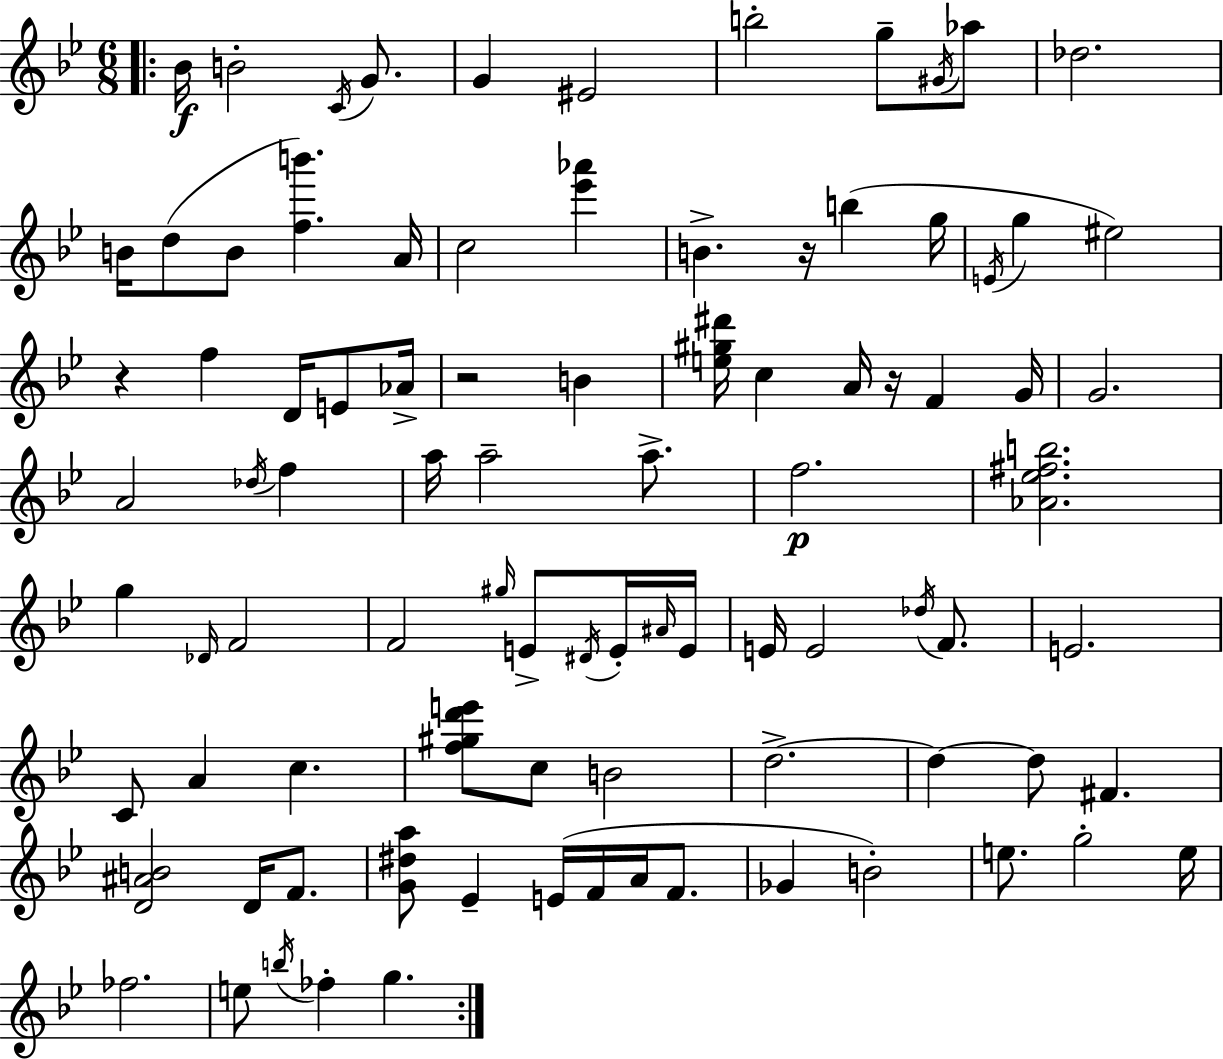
X:1
T:
M:6/8
L:1/8
K:Gm
|: !f!B/2 .=B4 {/C/2} G3/2 | G2 ^E4 | .=b4 !tenuto!g {/^G/2} _a | _d6 |
=B/2 (d =B [f=b']3) A/2 | c4 [e'_a']2 | !accent!=B3 z/2 (=b2 g/2 | {/=E/2} g2 ^e4) |
z2 f2 D/2 =E !accent!_A/2 | z4 =B2 | [=e^g^d']/2 c2 A/2 z/2 F2 =G/2 | G6 |
A4 {/_d/2} f2 | a/2 !tenuto!a4 !accent!a3/2 | !p!f6 | [_Ae^f=b]6 |
g2 {_D/2} F4 | F4 {^g/2} !accent!=E {/^D/2} .=E/2 {^A/2} =E/2 | =E/2 =E4 {/_d/2} F3/2 | =E6 |
C A2 c3 | [f^gd'=e'] c =B4 | !accent!d6- | d2- d ^F3 |
[D^A=B]4 D/2 F3/2 | [G^da] !tenuto!E2 (=E/2 F/2 A/2 F3/2 | _G2 .=B4) | =e3/2 .g4 =e/2 |
_f6 | =e {/=b/2} ._f2 g3 :|